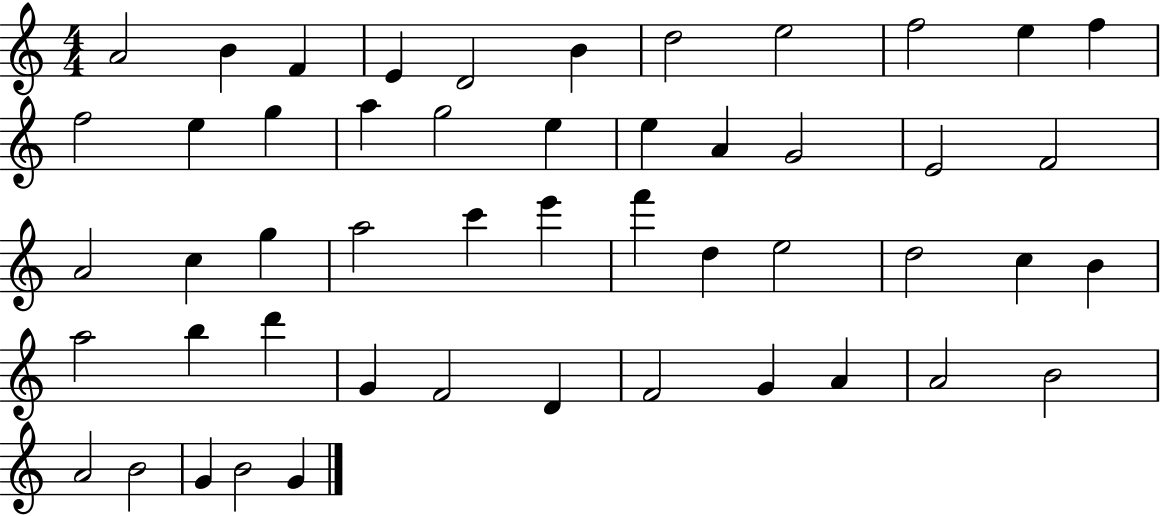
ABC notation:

X:1
T:
M:4/4
L:1/8
K:C
A4 B2 F2 | E2 D4 B2 | d4 e4 | f4 e2 f2 |
f4 e2 g2 | a2 g4 e2 | e2 A2 G4 | E4 F4 |
A4 c2 g2 | a4 c'2 e'2 | f'2 d2 e4 | d4 c2 B2 |
a4 b2 d'2 | G2 F4 D2 | F4 G2 A2 | A4 B4 |
A4 B4 | G2 B4 G2 |]